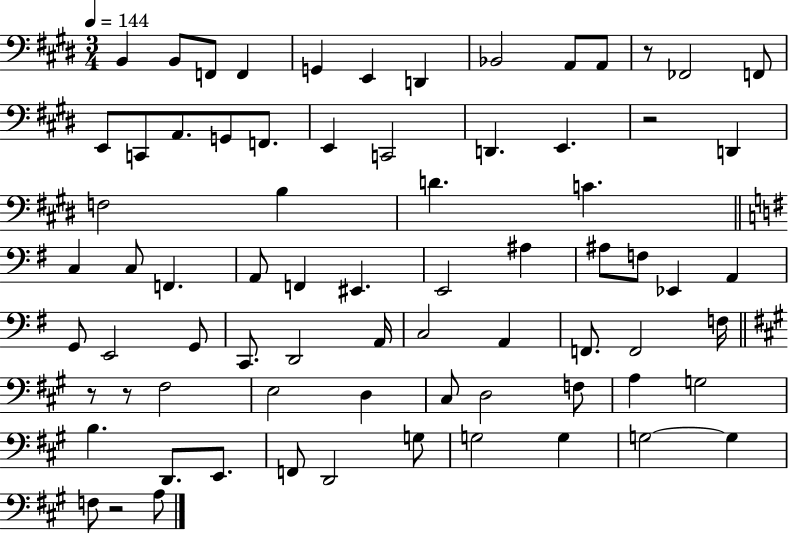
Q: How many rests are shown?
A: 5